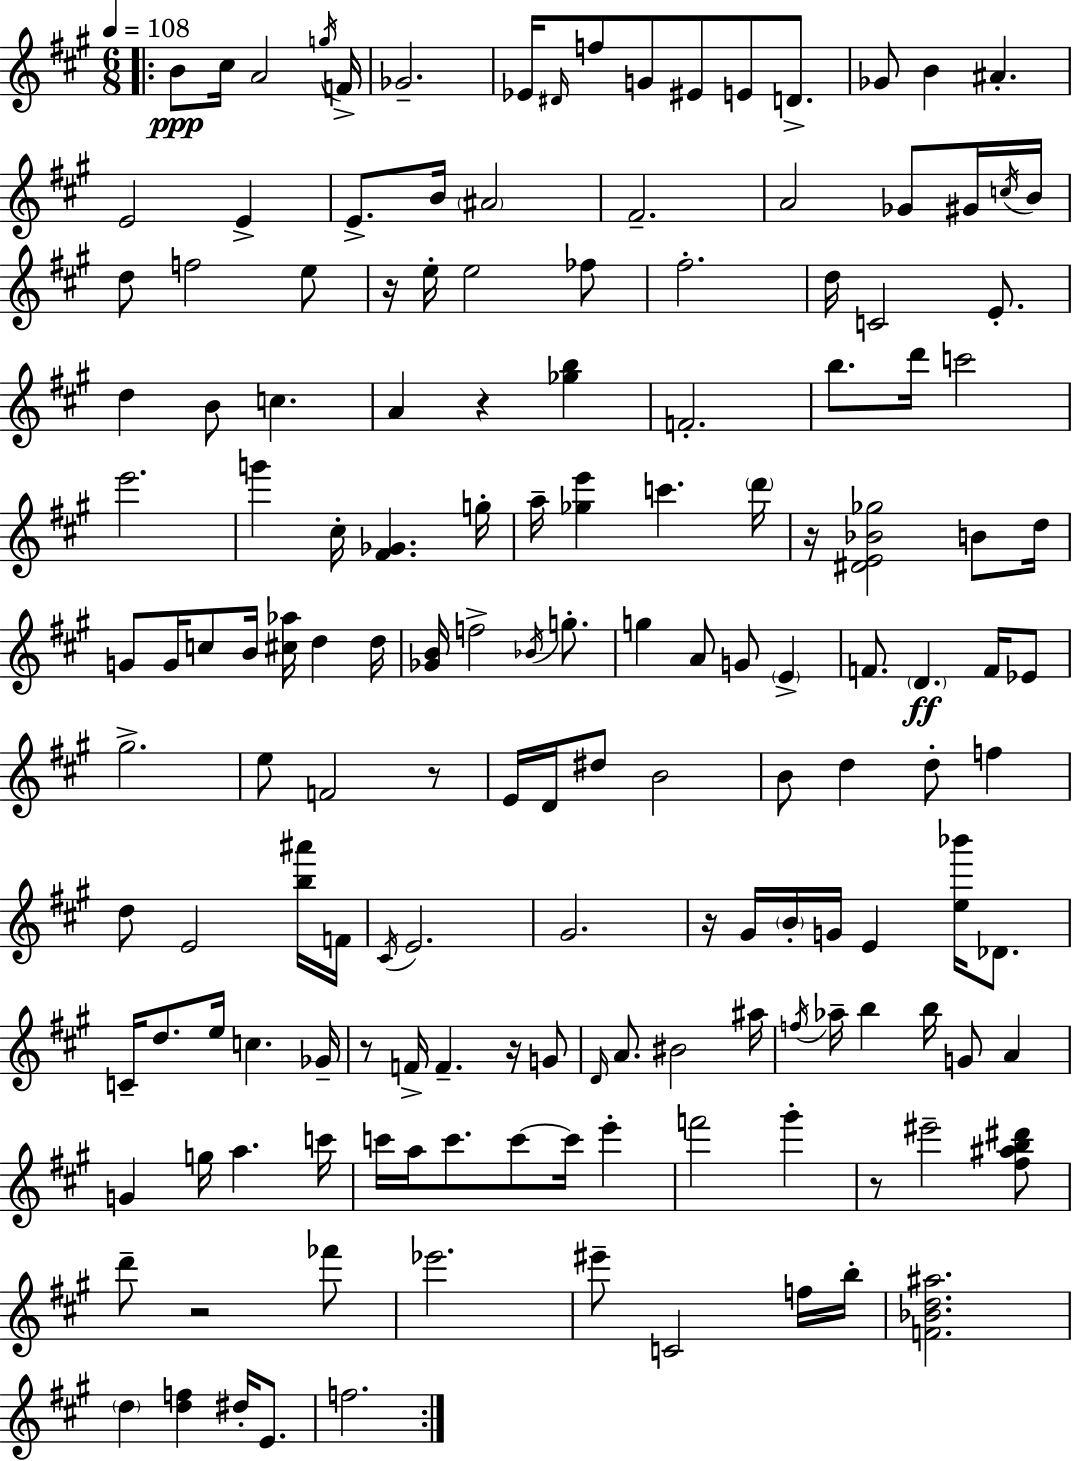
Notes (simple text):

B4/e C#5/s A4/h {G5/s} F4/s Gb4/h. Eb4/s {D#4/s} F5/e G4/e E#4/e E4/e D4/e. Gb4/e B4/q A#4/q. E4/h E4/q E4/e. B4/s A#4/h F#4/h. A4/h Gb4/e G#4/s {C5/s} B4/s D5/e F5/h E5/e R/s E5/s E5/h Fb5/e F#5/h. D5/s C4/h E4/e. D5/q B4/e C5/q. A4/q R/q [Gb5,B5]/q F4/h. B5/e. D6/s C6/h E6/h. G6/q C#5/s [F#4,Gb4]/q. G5/s A5/s [Gb5,E6]/q C6/q. D6/s R/s [D#4,E4,Bb4,Gb5]/h B4/e D5/s G4/e G4/s C5/e B4/s [C#5,Ab5]/s D5/q D5/s [Gb4,B4]/s F5/h {Bb4/s} G5/e. G5/q A4/e G4/e E4/q F4/e. D4/q. F4/s Eb4/e G#5/h. E5/e F4/h R/e E4/s D4/s D#5/e B4/h B4/e D5/q D5/e F5/q D5/e E4/h [B5,A#6]/s F4/s {C#4/s} E4/h. G#4/h. R/s G#4/s B4/s G4/s E4/q [E5,Bb6]/s Db4/e. C4/s D5/e. E5/s C5/q. Gb4/s R/e F4/s F4/q. R/s G4/e {D4/s} A4/e. B#4/h A#5/s {F5/s} Ab5/s B5/q B5/s G4/e A4/q G4/q G5/s A5/q. C6/s C6/s A5/s C6/e. C6/e C6/s E6/q F6/h G#6/q R/e E#6/h [F#5,A#5,B5,D#6]/e D6/e R/h Fb6/e Eb6/h. E#6/e C4/h F5/s B5/s [F4,Bb4,D5,A#5]/h. D5/q [D5,F5]/q D#5/s E4/e. F5/h.